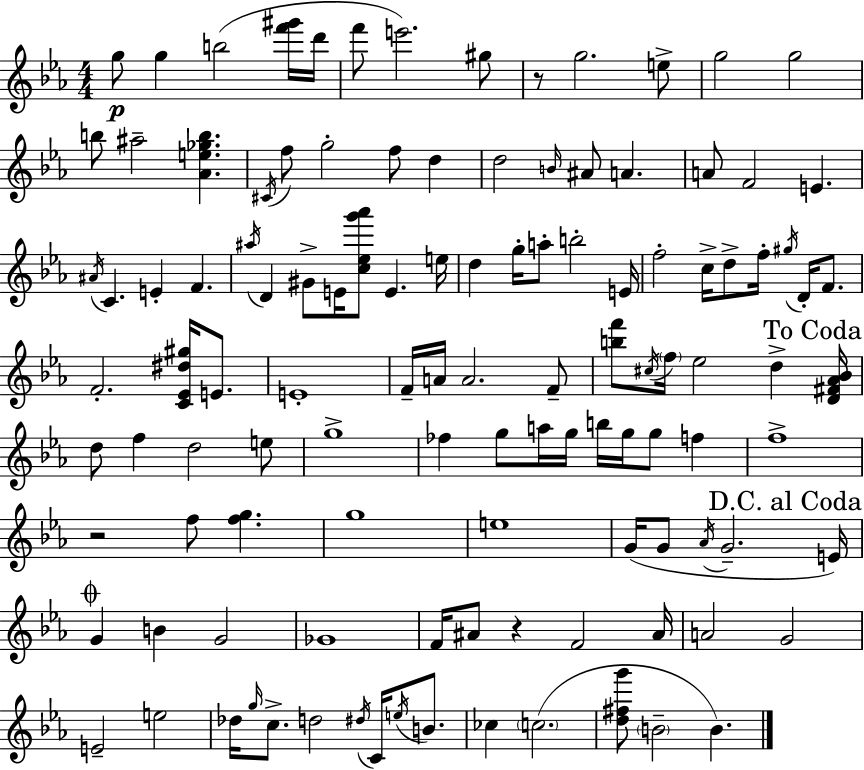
{
  \clef treble
  \numericTimeSignature
  \time 4/4
  \key ees \major
  g''8\p g''4 b''2( <f''' gis'''>16 d'''16 | f'''8 e'''2.) gis''8 | r8 g''2. e''8-> | g''2 g''2 | \break b''8 ais''2-- <aes' e'' ges'' b''>4. | \acciaccatura { cis'16 } f''8 g''2-. f''8 d''4 | d''2 \grace { b'16 } ais'8 a'4. | a'8 f'2 e'4. | \break \acciaccatura { ais'16 } c'4. e'4-. f'4. | \acciaccatura { ais''16 } d'4 gis'8-> e'16 <c'' ees'' g''' aes'''>8 e'4. e''16 | d''4 g''16-. a''8-. b''2-. e'16 | f''2-. c''16-> d''8-> f''16-. \acciaccatura { gis''16 } d'16-. f'8. | \break f'2.-. <c' ees' dis'' gis''>16 e'8. | e'1-. | f'16-- a'16 a'2. f'8-- | <b'' f'''>8 \acciaccatura { cis''16 } \parenthesize f''16 ees''2 d''4-> <d' fis' aes' bes'>16 | \break \once \override Score.RehearsalMark.break-visibility = #begin-of-line-invisible \once \override Score.RehearsalMark.self-alignment-X = #RIGHT \mark "To Coda" d''8 f''4 d''2 e''8 | g''1-> | fes''4 g''8 a''16 g''16 b''16 g''16 g''8 f''4 | f''1-> | \break r2 f''8 <f'' g''>4. | g''1 | e''1 | g'16( g'8 \acciaccatura { aes'16 } g'2.-- e'16) | \break \once \override Score.RehearsalMark.break-visibility = #begin-of-line-invisible \once \override Score.RehearsalMark.self-alignment-X = #RIGHT \mark "D.C. al Coda" <>^\markup { \musicglyph "scripts.coda" } g'4 b'4 g'2 | ges'1 | f'16 ais'8 r4 f'2 ais'16 | a'2 g'2 | \break e'2-- e''2 | des''16 \grace { g''16 } c''8.-> d''2 \acciaccatura { dis''16 } c'16 \acciaccatura { e''16 } b'8. | ces''4 \parenthesize c''2.( | <d'' fis'' g'''>8 \parenthesize b'2-- b'4.) | \break \bar "|."
}